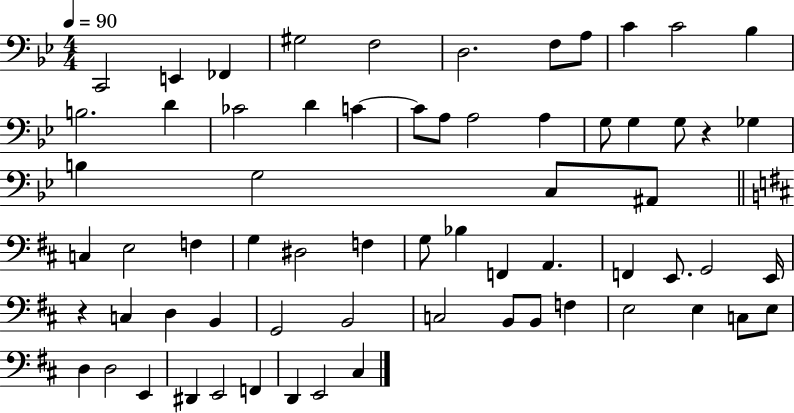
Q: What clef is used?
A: bass